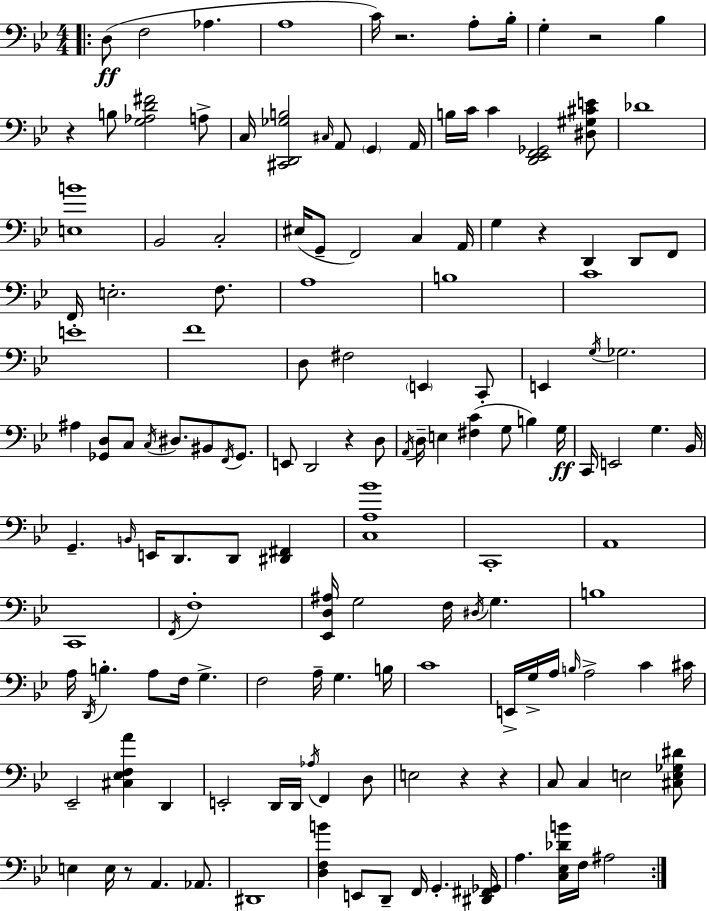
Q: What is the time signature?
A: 4/4